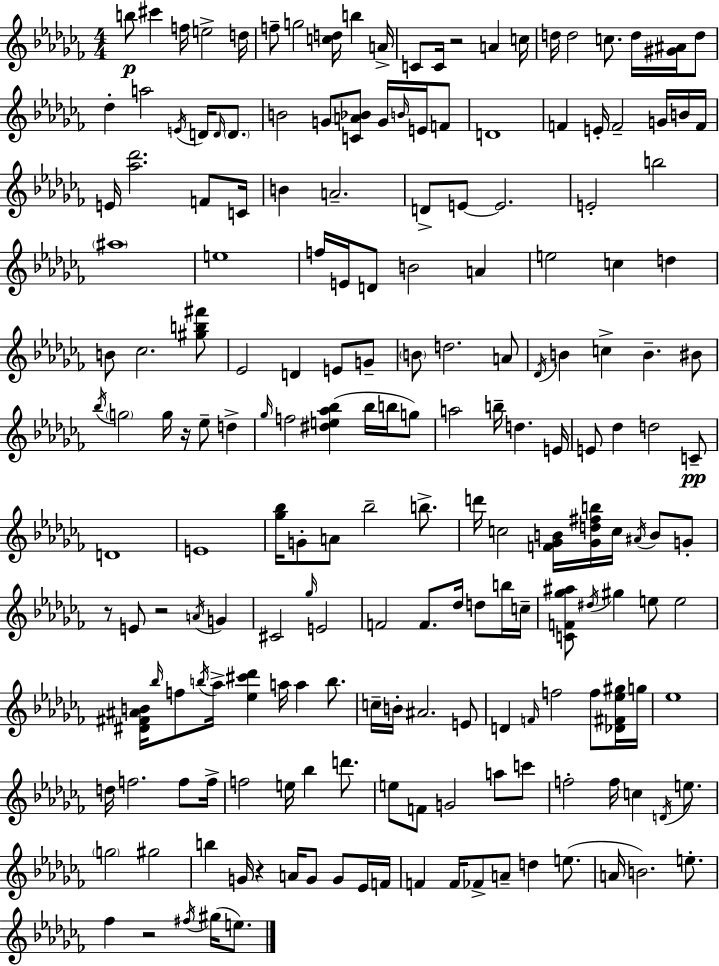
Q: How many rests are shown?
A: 6